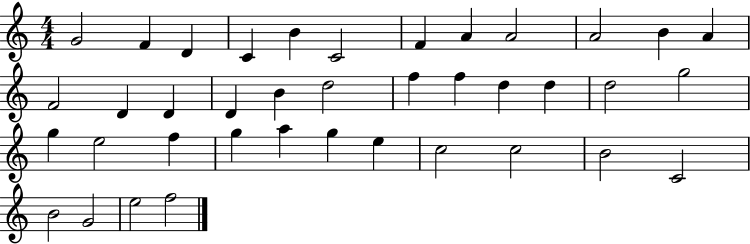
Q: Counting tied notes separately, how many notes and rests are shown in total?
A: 39